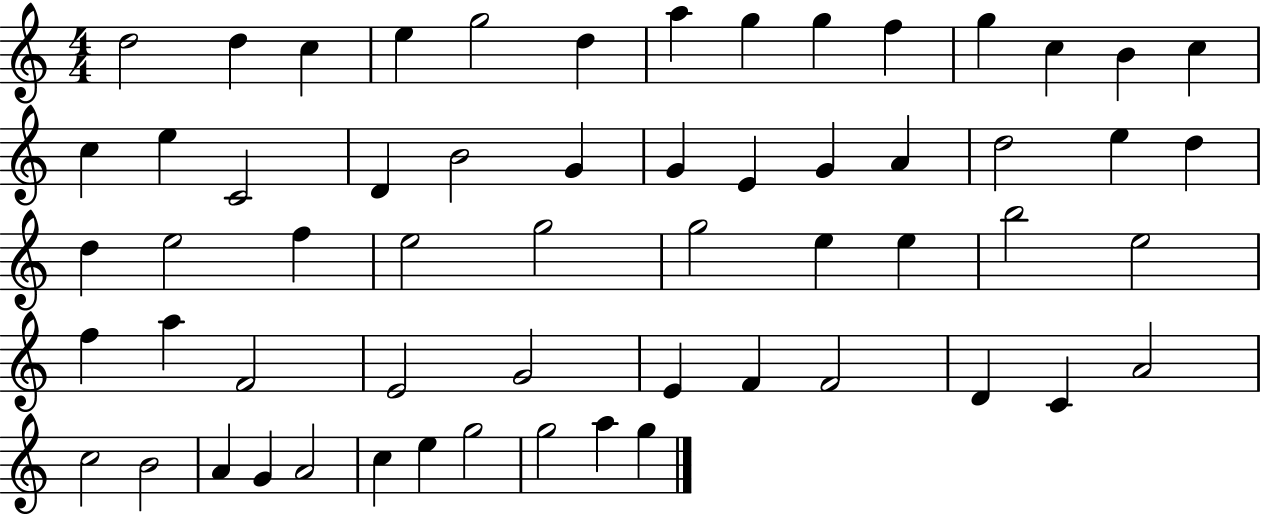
D5/h D5/q C5/q E5/q G5/h D5/q A5/q G5/q G5/q F5/q G5/q C5/q B4/q C5/q C5/q E5/q C4/h D4/q B4/h G4/q G4/q E4/q G4/q A4/q D5/h E5/q D5/q D5/q E5/h F5/q E5/h G5/h G5/h E5/q E5/q B5/h E5/h F5/q A5/q F4/h E4/h G4/h E4/q F4/q F4/h D4/q C4/q A4/h C5/h B4/h A4/q G4/q A4/h C5/q E5/q G5/h G5/h A5/q G5/q